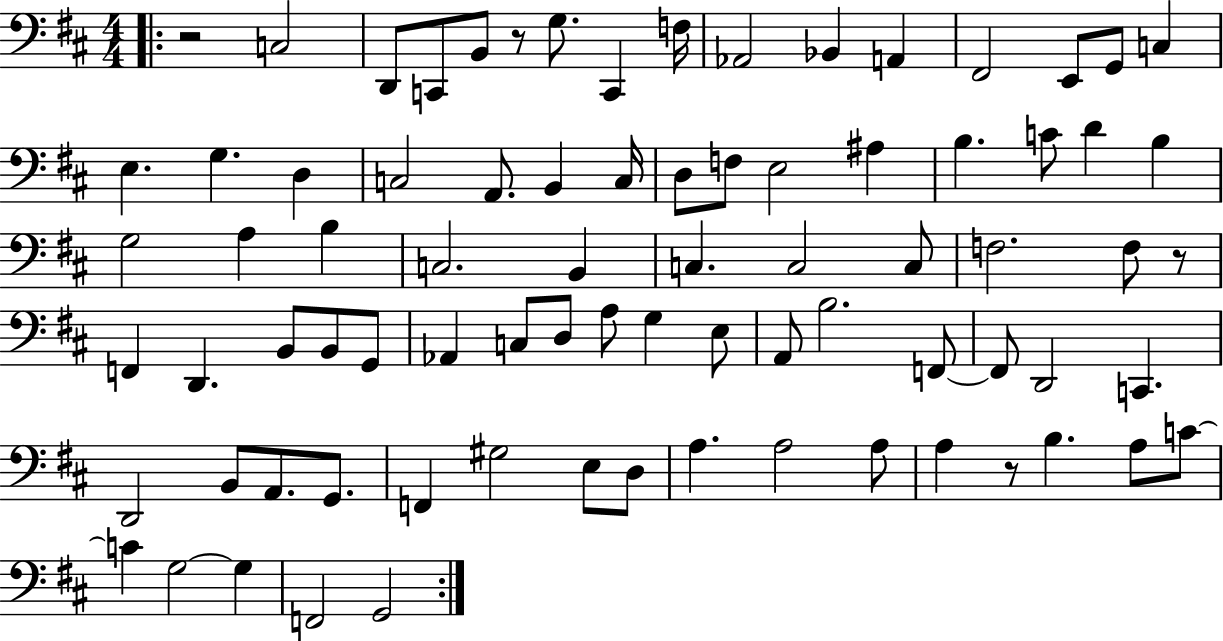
X:1
T:
M:4/4
L:1/8
K:D clef=bass
|: z4 =C,4 | D,, =C,, B,, z G,3/2 =C,,2 =F,/2 | _A,,4 _B,,2 =A,,2 | F,,4 E,, G,, =C,2 |
E,3 G,3 D,2 | =C,4 A,,3/2 B,,2 =C,/2 | D, =F, E,4 ^A,2 | B,3 =C D2 B,2 |
G,4 A,2 B,2 | =C,6 B,,2 | =C,3 =C,4 =C, | =F,6 =F, z |
=F,,2 D,,3 B,, B,, G,, | _A,,2 =C, D, =A, G,2 E, | A,, B,6 =F,,- | =F,, D,,4 =C,,3 |
D,,4 B,, A,,3/2 G,,3/2 | =F,,2 ^G,4 E, D, | A,3 A,4 A, | A,2 z B,3 A, =C- |
=C2 G,4- G,2 | =F,,4 G,,4 :|